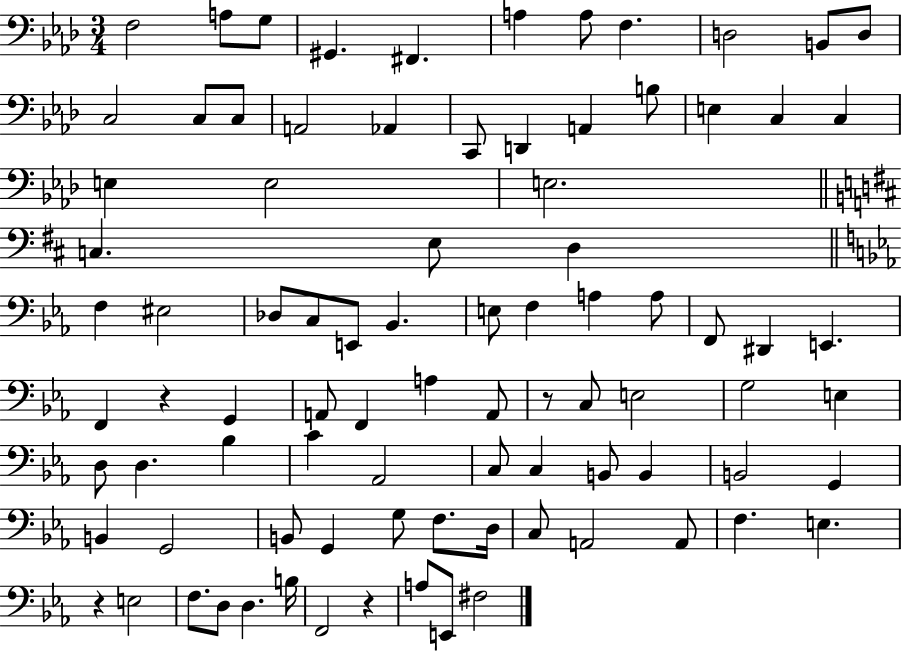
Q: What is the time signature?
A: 3/4